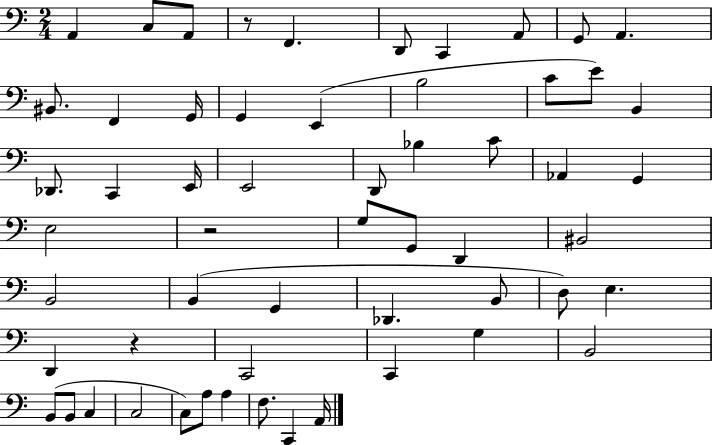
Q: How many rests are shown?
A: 3